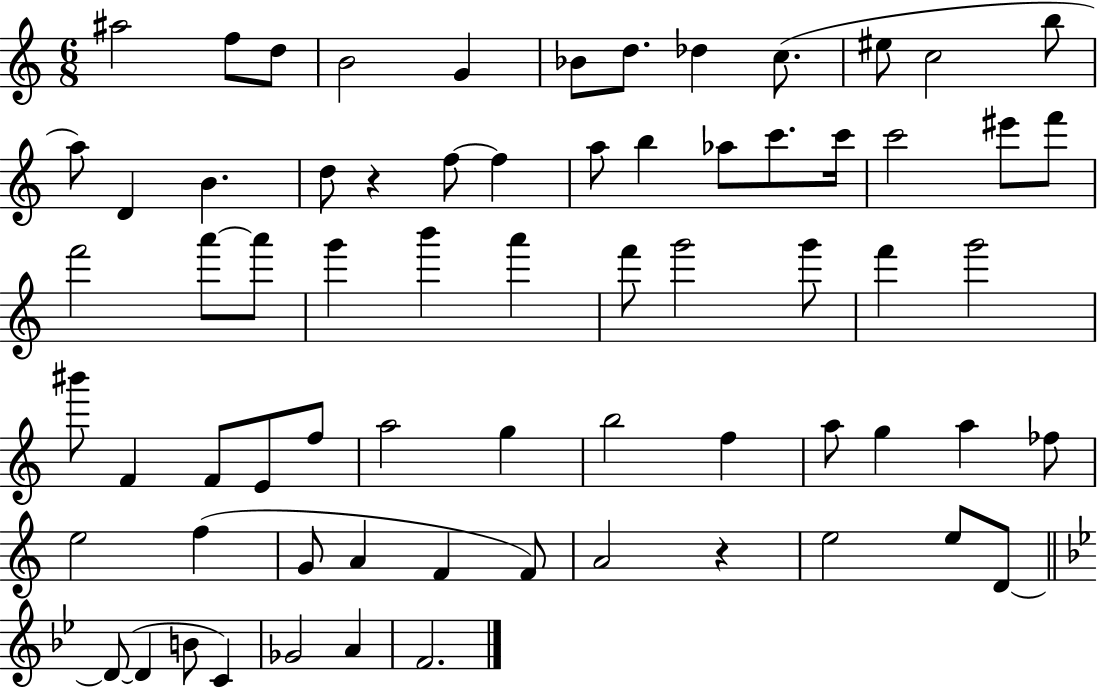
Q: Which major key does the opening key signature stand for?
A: C major